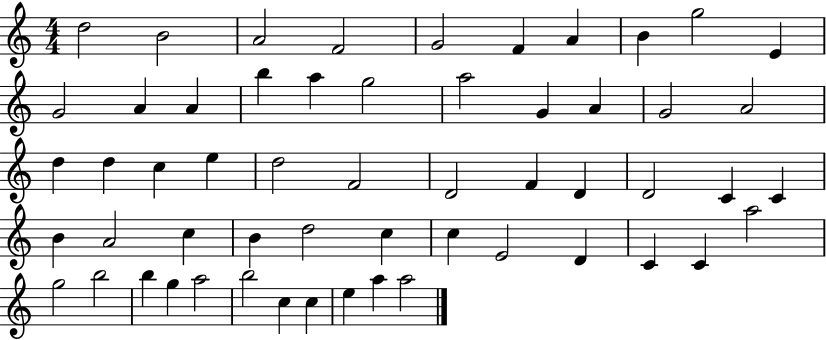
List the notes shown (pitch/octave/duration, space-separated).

D5/h B4/h A4/h F4/h G4/h F4/q A4/q B4/q G5/h E4/q G4/h A4/q A4/q B5/q A5/q G5/h A5/h G4/q A4/q G4/h A4/h D5/q D5/q C5/q E5/q D5/h F4/h D4/h F4/q D4/q D4/h C4/q C4/q B4/q A4/h C5/q B4/q D5/h C5/q C5/q E4/h D4/q C4/q C4/q A5/h G5/h B5/h B5/q G5/q A5/h B5/h C5/q C5/q E5/q A5/q A5/h